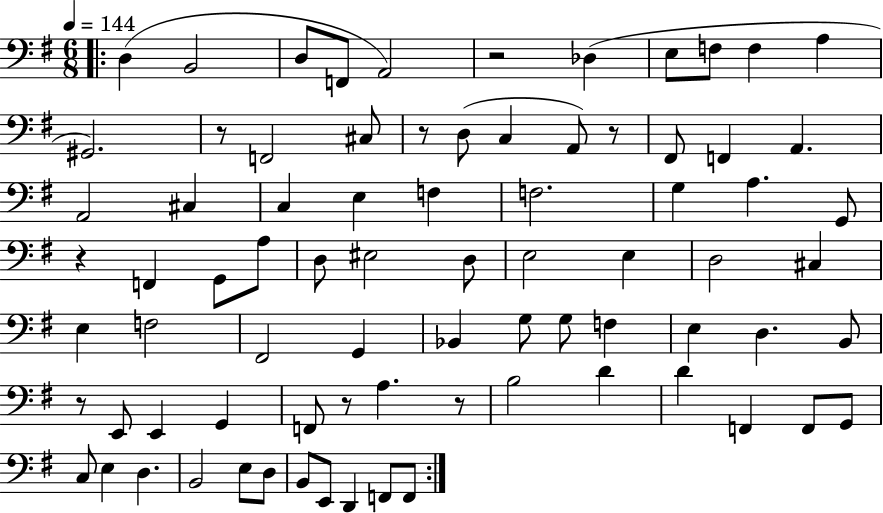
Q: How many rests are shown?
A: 8